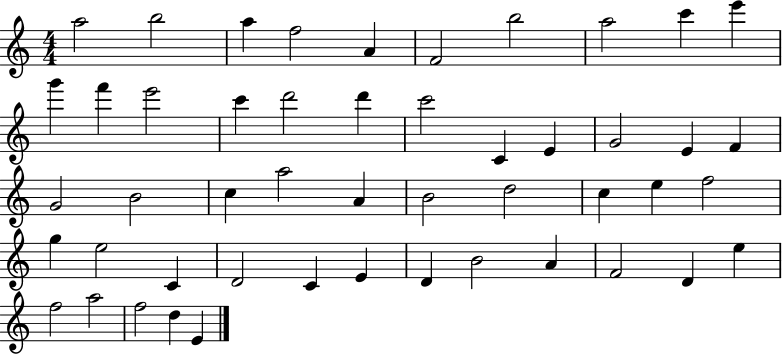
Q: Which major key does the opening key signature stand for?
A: C major